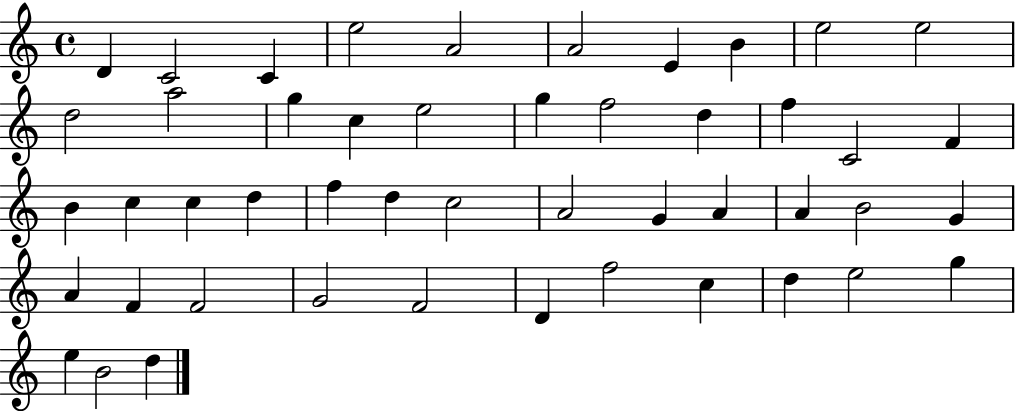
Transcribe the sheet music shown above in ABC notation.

X:1
T:
M:C
L:1/8
K:C
D2 C4 C2 | e4 A4 | A4 E2 B2 | e4 e4 |
d4 a4 | g2 c2 e4 | g2 f4 d2 | f2 C4 F2 |
B2 c2 c2 d2 | f2 d2 c4 | A4 G2 A2 | A2 B4 G2 |
A2 F2 F4 | G4 F4 | D2 f4 c2 | d2 e4 g2 |
e2 B4 d2 |]